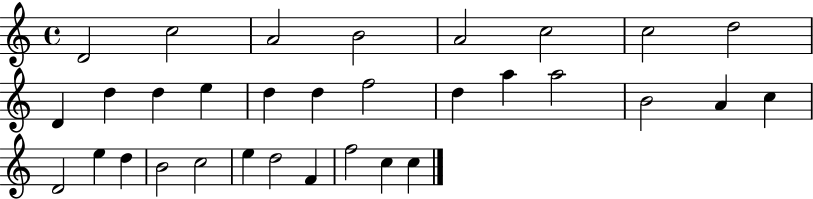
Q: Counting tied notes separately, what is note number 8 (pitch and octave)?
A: D5